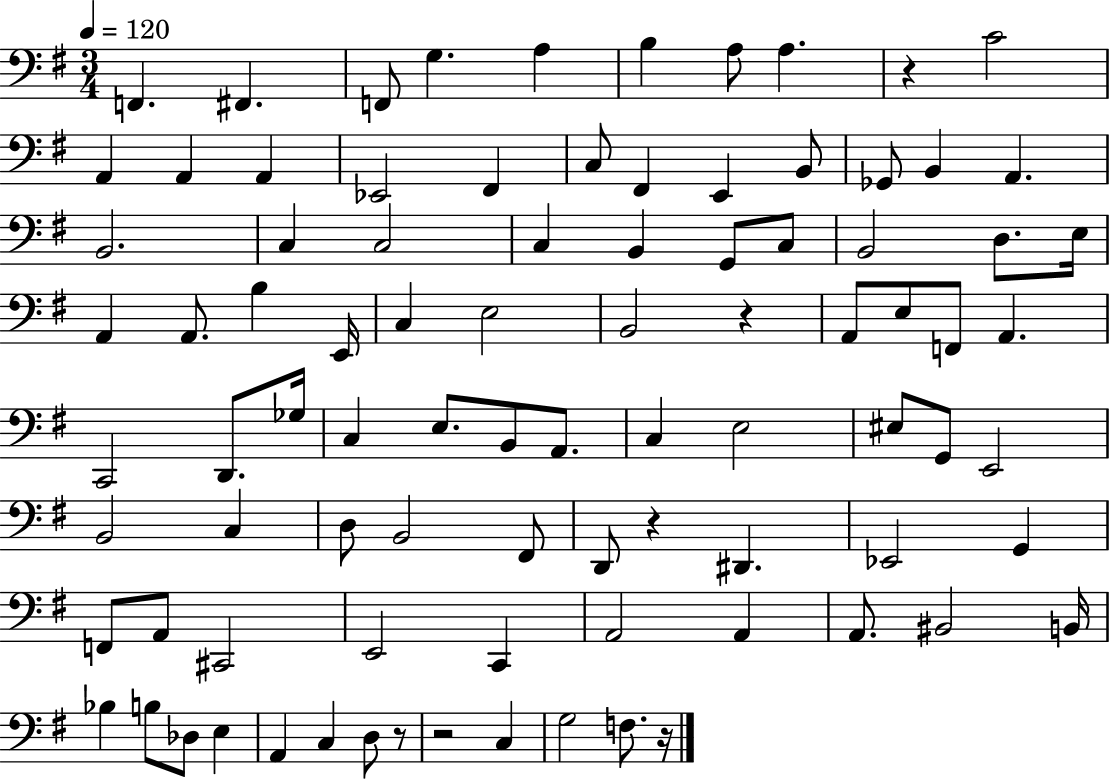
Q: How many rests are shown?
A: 6